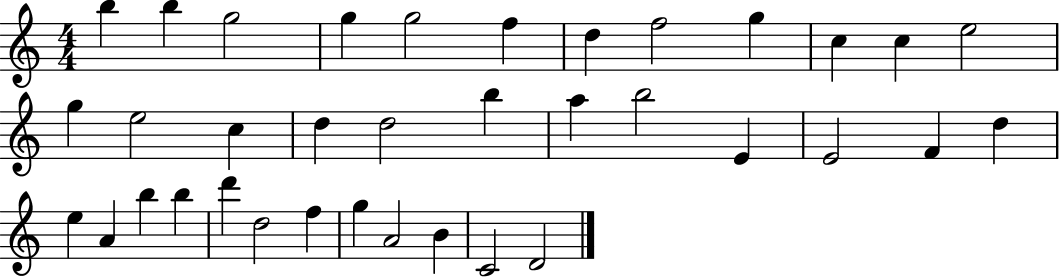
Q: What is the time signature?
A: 4/4